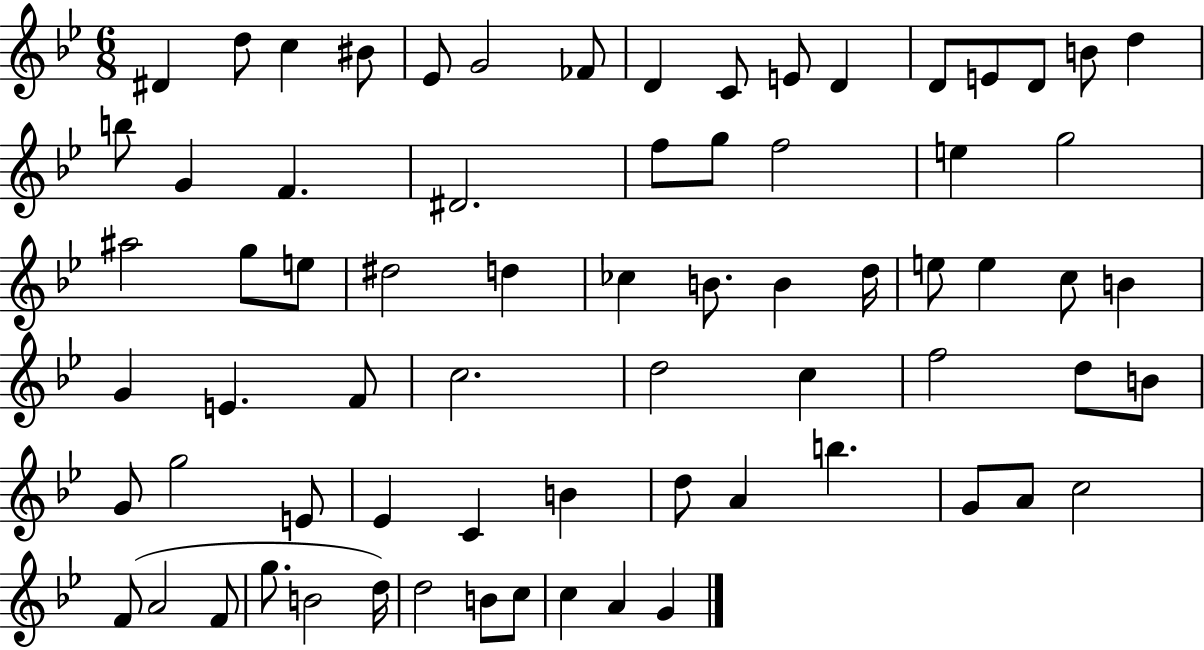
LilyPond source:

{
  \clef treble
  \numericTimeSignature
  \time 6/8
  \key bes \major
  dis'4 d''8 c''4 bis'8 | ees'8 g'2 fes'8 | d'4 c'8 e'8 d'4 | d'8 e'8 d'8 b'8 d''4 | \break b''8 g'4 f'4. | dis'2. | f''8 g''8 f''2 | e''4 g''2 | \break ais''2 g''8 e''8 | dis''2 d''4 | ces''4 b'8. b'4 d''16 | e''8 e''4 c''8 b'4 | \break g'4 e'4. f'8 | c''2. | d''2 c''4 | f''2 d''8 b'8 | \break g'8 g''2 e'8 | ees'4 c'4 b'4 | d''8 a'4 b''4. | g'8 a'8 c''2 | \break f'8( a'2 f'8 | g''8. b'2 d''16) | d''2 b'8 c''8 | c''4 a'4 g'4 | \break \bar "|."
}